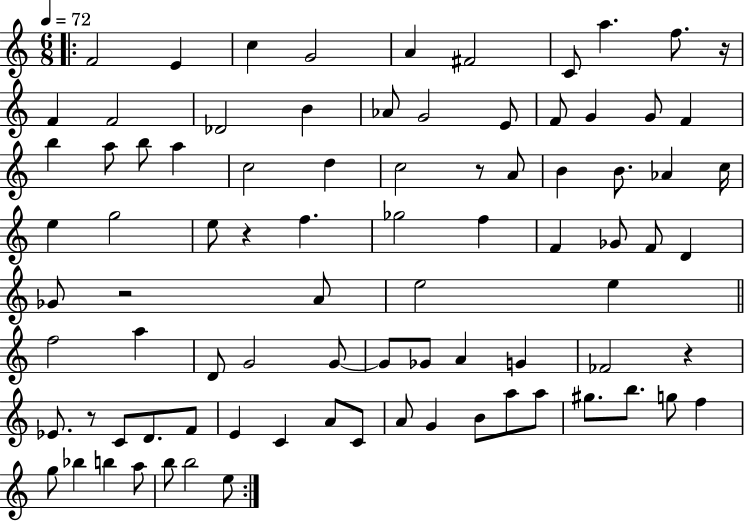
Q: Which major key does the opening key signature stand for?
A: C major